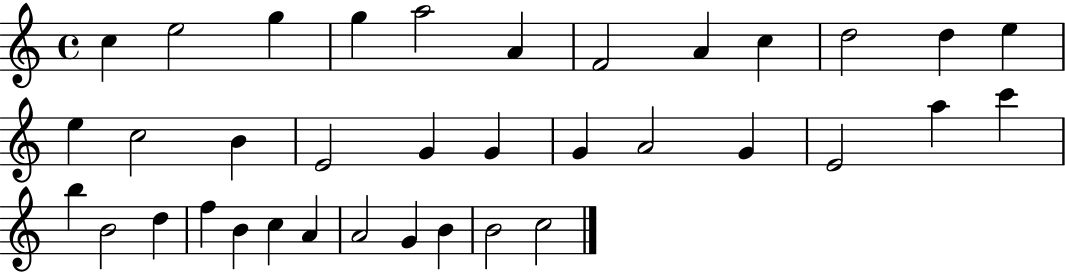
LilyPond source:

{
  \clef treble
  \time 4/4
  \defaultTimeSignature
  \key c \major
  c''4 e''2 g''4 | g''4 a''2 a'4 | f'2 a'4 c''4 | d''2 d''4 e''4 | \break e''4 c''2 b'4 | e'2 g'4 g'4 | g'4 a'2 g'4 | e'2 a''4 c'''4 | \break b''4 b'2 d''4 | f''4 b'4 c''4 a'4 | a'2 g'4 b'4 | b'2 c''2 | \break \bar "|."
}